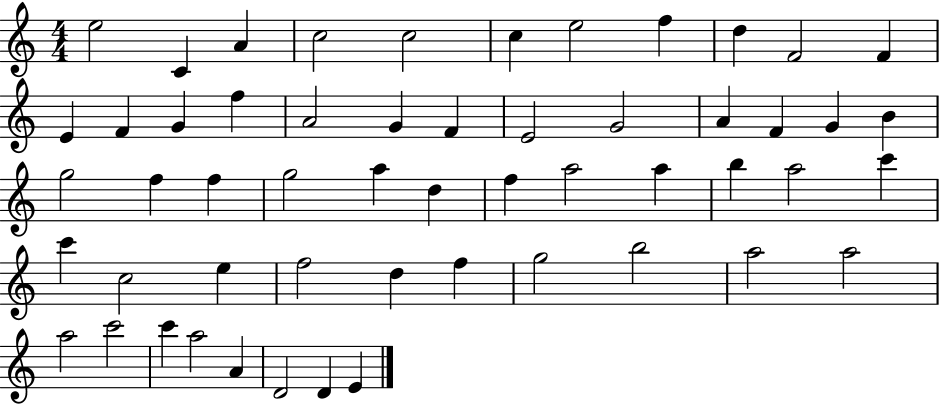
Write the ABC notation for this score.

X:1
T:
M:4/4
L:1/8
K:C
e4 C2 A2 | c4 c4 | c2 e4 f2 | d2 F4 F2 |
E2 F2 G2 f2 | A4 G2 F2 | E4 G4 | A2 F2 G2 B2 |
g4 f2 f2 | g4 a2 d2 | f2 a4 a2 | b2 a4 c'2 |
c'2 c4 e2 | f4 d2 f2 | g4 b4 | a4 a4 |
a4 c'4 | c'2 a4 A2 | D4 D2 E2 |]